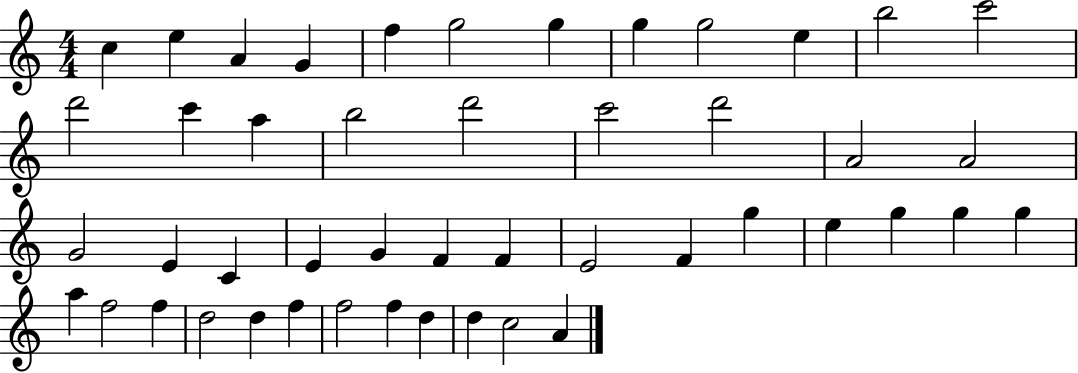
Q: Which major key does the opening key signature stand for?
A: C major